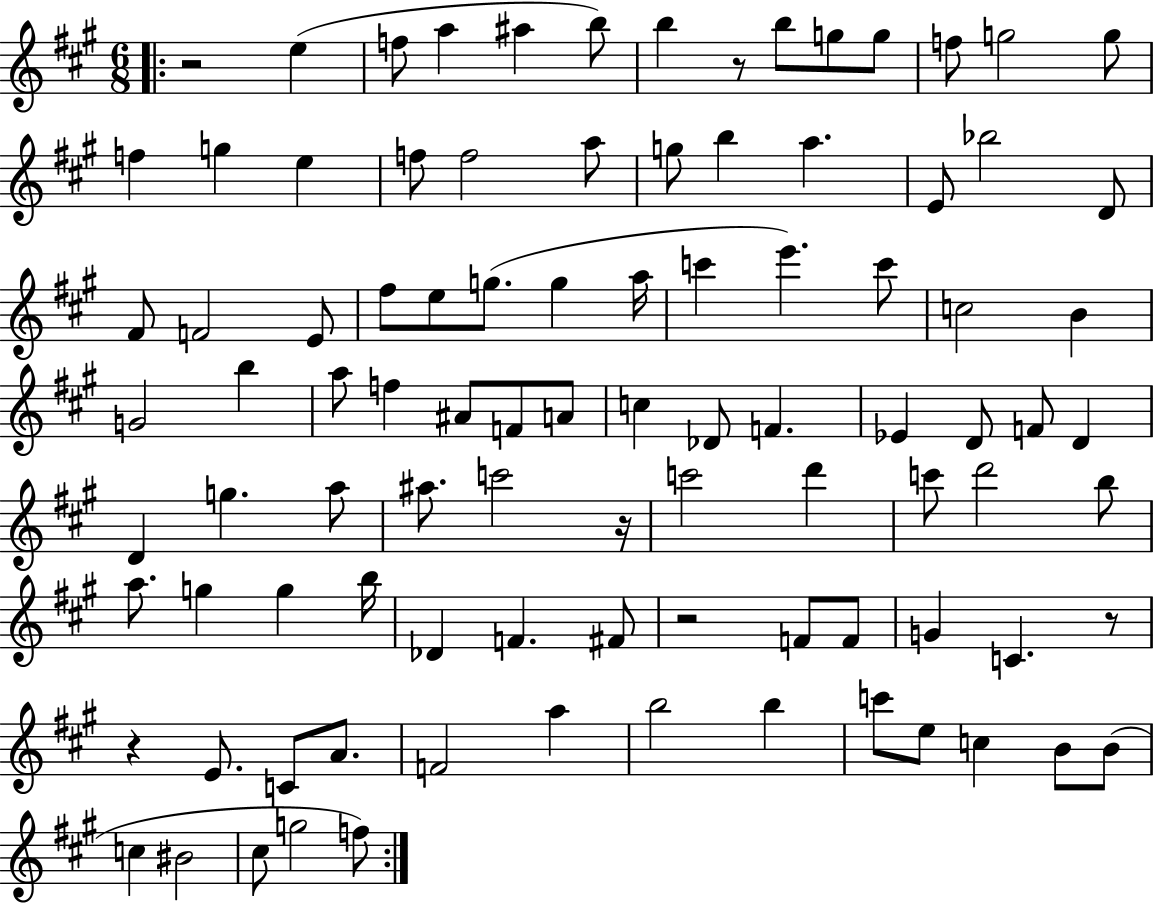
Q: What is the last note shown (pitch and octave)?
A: F5